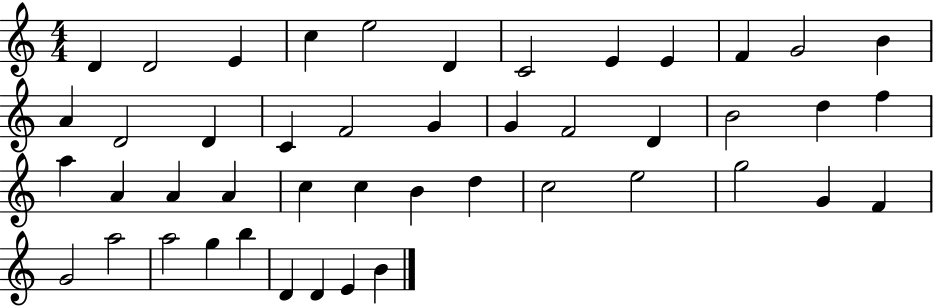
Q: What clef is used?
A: treble